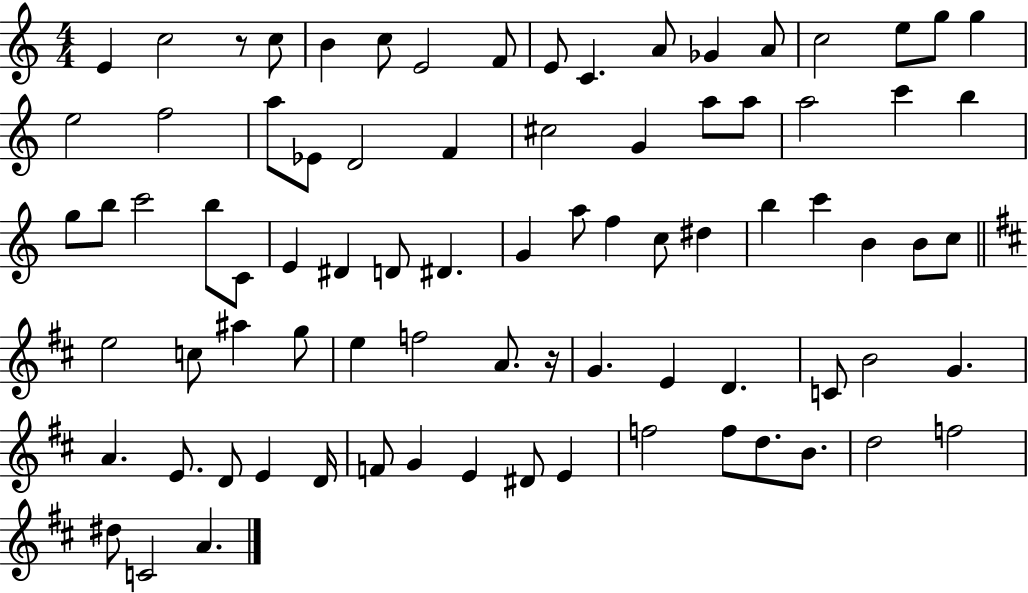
{
  \clef treble
  \numericTimeSignature
  \time 4/4
  \key c \major
  e'4 c''2 r8 c''8 | b'4 c''8 e'2 f'8 | e'8 c'4. a'8 ges'4 a'8 | c''2 e''8 g''8 g''4 | \break e''2 f''2 | a''8 ees'8 d'2 f'4 | cis''2 g'4 a''8 a''8 | a''2 c'''4 b''4 | \break g''8 b''8 c'''2 b''8 c'8 | e'4 dis'4 d'8 dis'4. | g'4 a''8 f''4 c''8 dis''4 | b''4 c'''4 b'4 b'8 c''8 | \break \bar "||" \break \key b \minor e''2 c''8 ais''4 g''8 | e''4 f''2 a'8. r16 | g'4. e'4 d'4. | c'8 b'2 g'4. | \break a'4. e'8. d'8 e'4 d'16 | f'8 g'4 e'4 dis'8 e'4 | f''2 f''8 d''8. b'8. | d''2 f''2 | \break dis''8 c'2 a'4. | \bar "|."
}